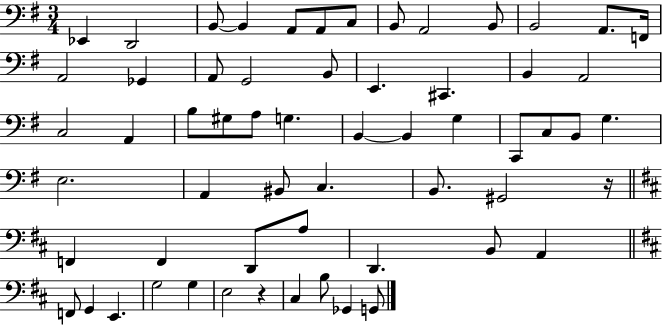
Eb2/q D2/h B2/e B2/q A2/e A2/e C3/e B2/e A2/h B2/e B2/h A2/e. F2/s A2/h Gb2/q A2/e G2/h B2/e E2/q. C#2/q. B2/q A2/h C3/h A2/q B3/e G#3/e A3/e G3/q. B2/q B2/q G3/q C2/e C3/e B2/e G3/q. E3/h. A2/q B#2/e C3/q. B2/e. G#2/h R/s F2/q F2/q D2/e A3/e D2/q. B2/e A2/q F2/e G2/q E2/q. G3/h G3/q E3/h R/q C#3/q B3/e Gb2/q G2/e